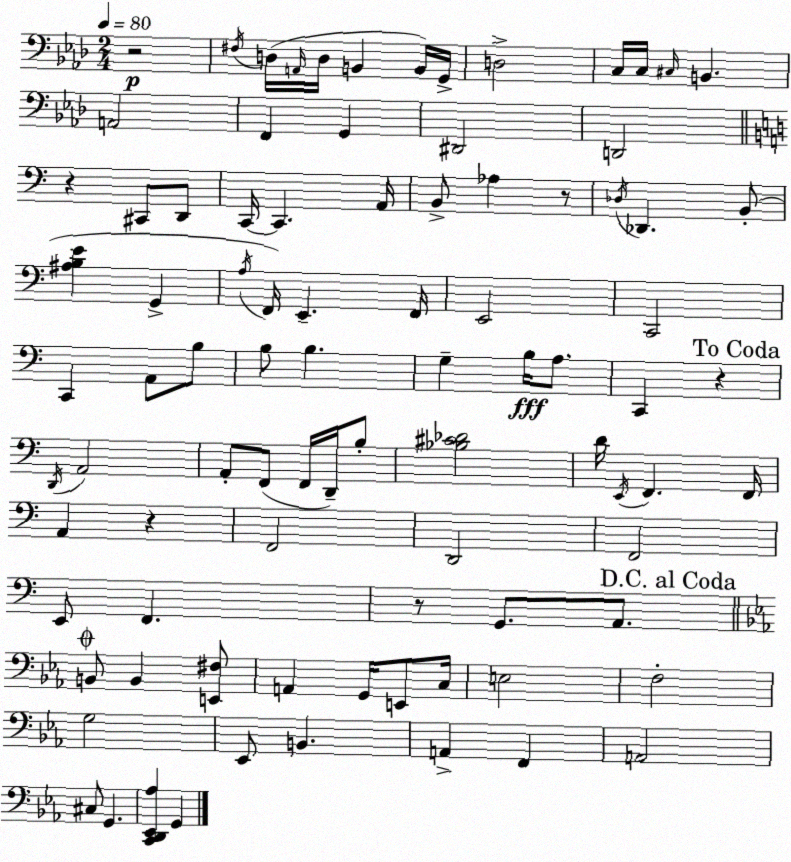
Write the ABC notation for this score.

X:1
T:
M:2/4
L:1/8
Q:1/4=80
K:Fm clef=bass
!p!z4 | {/^F,/2} (=D,/2 {=A,,/2} =D,/2 =B,,2 =B,,/2) !accent!G,,/2 | !accent!=D,4 | C,/2 C,/2 {^C,/2} =B,,3 |
=A,,4 | F,,2 G,,2 | ^D,,4 | =D,,4 ||
K:C clef=bass
z2 ^C,, D,, | C,,/2- C,,3 A,,/2 | !accent!B,, _A,2 z | {/_D,/2} _D,,3 (.B,, |
[^A,B,E]2 !accent!G,,2 | {/A,/2} F,,/2) !tenuto!E,,3 F,,/2 | E,,4 | C,,4 |
C,,2 A,, B, | B, B,3 | !tenuto!G,2 !fff!B,/2 A,3/2 | C,,2 z2 "^To Coda"|
{/D,,/2} A,,4 | .A,, (F,, F,,/2 !tenuto!D,,/2) .B, | [_B,^C_D]4 | D/2 {/E,,/2} F,,3 F,,/2 |
A,,2 z2 | F,,4 | D,,4 | F,,4 |
E,, F,,3 | z G,,3/2 A,,3/2 "^D.C. al Coda"||
K:Eb clef=bass
!coda!=B,, =B,,2 [=E,,^F,] | =A,,2 G,,/2 =E,, C,/2 | =E,4 | .F,4 |
G,4 | E,, =B,,3 | !accent!=A,,2 F,,2 | =A,,4 |
^C, G,,3 | [C,,D,,E,,A,]2 G,,2 |]